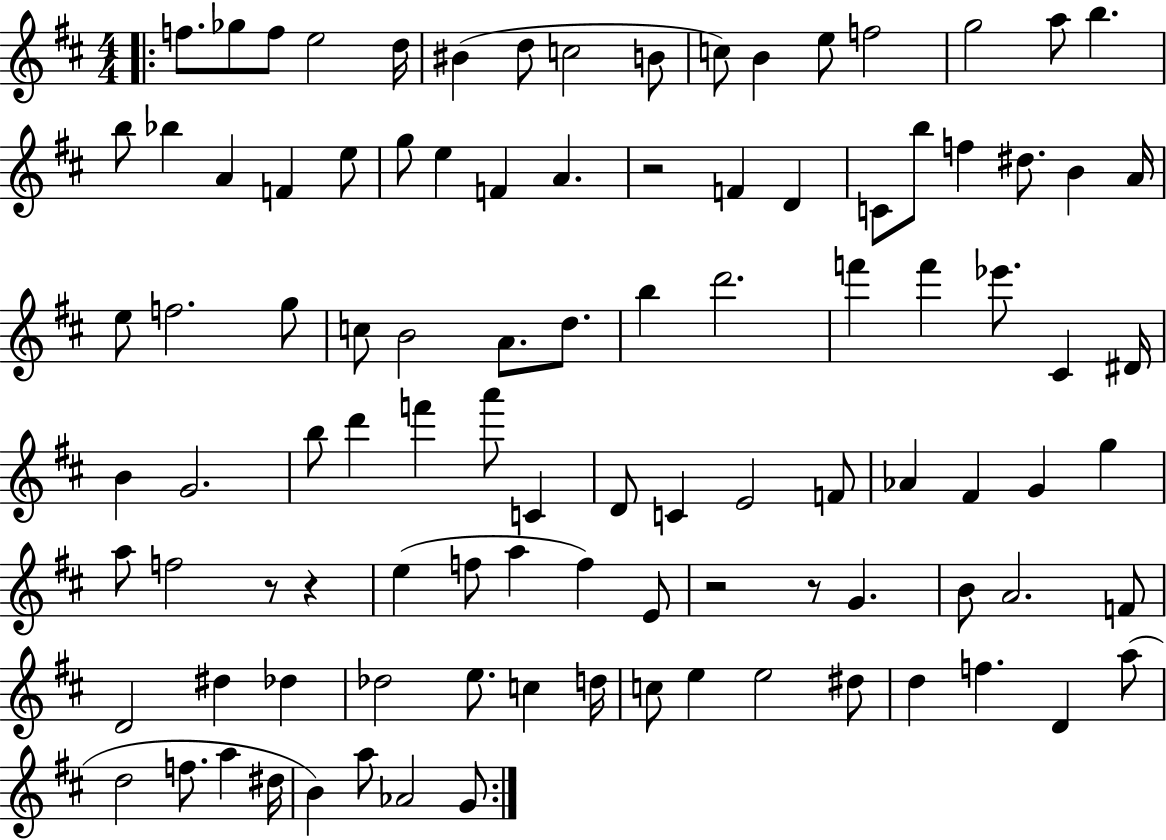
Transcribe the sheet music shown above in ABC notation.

X:1
T:
M:4/4
L:1/8
K:D
|: =f3/2 _g =f e4 d/2 | (^B2 d =c4 =B | =c) B2 e =f4 | g4 a b3 |
b _b2 A2 =F2 e | g e2 =F2 A3 | z4 =F2 D2 | =C b =f2 ^d3/2 B2 A/2 |
e =f6 g | =c B4 A3/2 d3/2 | b2 d'6 | =f'2 =f'2 _e'3/2 C2 ^D/2 |
B2 G6 | b d'2 =f'2 a' =C2 | D =C2 E4 =F | _A2 F2 G2 g2 |
a =f4 z z2 | (e2 =f a2 =f2) E | z4 z G3 | B A6 =F |
D4 ^d2 _d2 | _d4 e3/2 =c2 =d/2 | =c e2 e4 ^d | d2 =f3 D2 (a |
d4 =f3/2 a2 ^d/2 | B2) a _A4 G :|